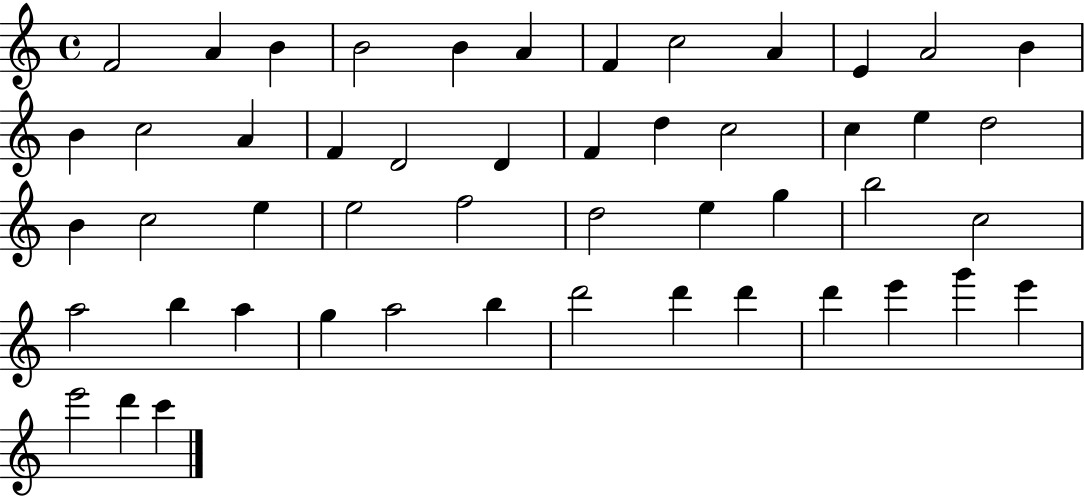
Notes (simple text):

F4/h A4/q B4/q B4/h B4/q A4/q F4/q C5/h A4/q E4/q A4/h B4/q B4/q C5/h A4/q F4/q D4/h D4/q F4/q D5/q C5/h C5/q E5/q D5/h B4/q C5/h E5/q E5/h F5/h D5/h E5/q G5/q B5/h C5/h A5/h B5/q A5/q G5/q A5/h B5/q D6/h D6/q D6/q D6/q E6/q G6/q E6/q E6/h D6/q C6/q